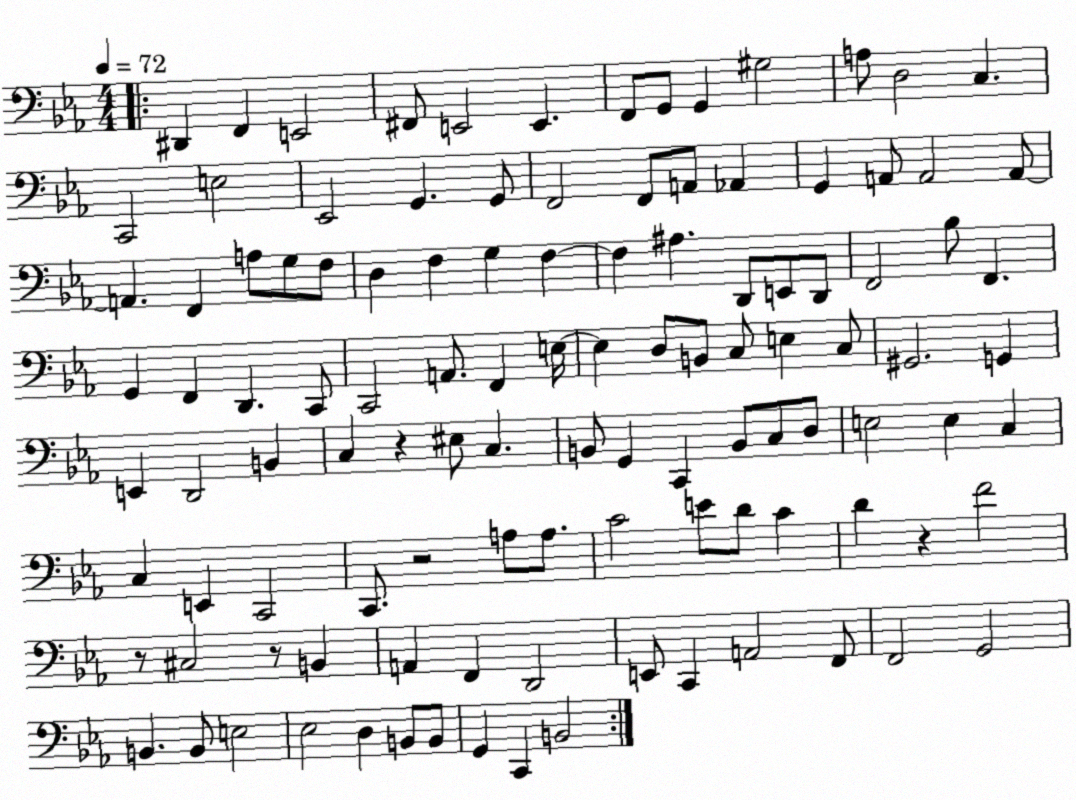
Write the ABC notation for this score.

X:1
T:
M:4/4
L:1/8
Q:1/4=72
K:Eb clef=bass
|: ^D,,2 F,,2 =E,,4 | ^F,, =E,,4 =E,,3 | F,, G,, G,,2 ^G,4 | =A, D,4 C,3 |
C,,4 =E,4 | E,,4 G,,3 G,, | F,,4 F,, =A,, _A,,2 | G,,2 =A,, =A,,4 =A,,- |
=A,,3 F,,2 =A, G, F, | D,2 F,2 G,2 F,2- | F,2 ^A,3 D,, =E,, D,, | F,,4 B, F,,3 |
G,,2 F,,2 D,,3 C,, | C,,4 =A,,3/2 F,,2 =E,/2- | =E,2 D, =B,, C, =E,2 C, | ^G,,6 =G,,2 |
=E,,2 D,,4 =B,,2 | C,2 z2 ^E, C,3 | =B,, G,,2 C,,2 =B,, C, D, | =E,4 =E,2 C,2 |
C,2 =E,,2 C,,4 | C,,3/2 z4 =A, =A,3/2 | C4 =E D C2 | D2 z2 F4 |
z ^C,4 z =B,,2 | =A,,2 F,,2 D,,4 | =E,, C,,2 =A,,4 F,, | F,,4 G,,4 |
=B,,3 =B,, =E,4 | E,4 D,2 =B,, =B,, | G,,2 C,,2 =B,,4 :|